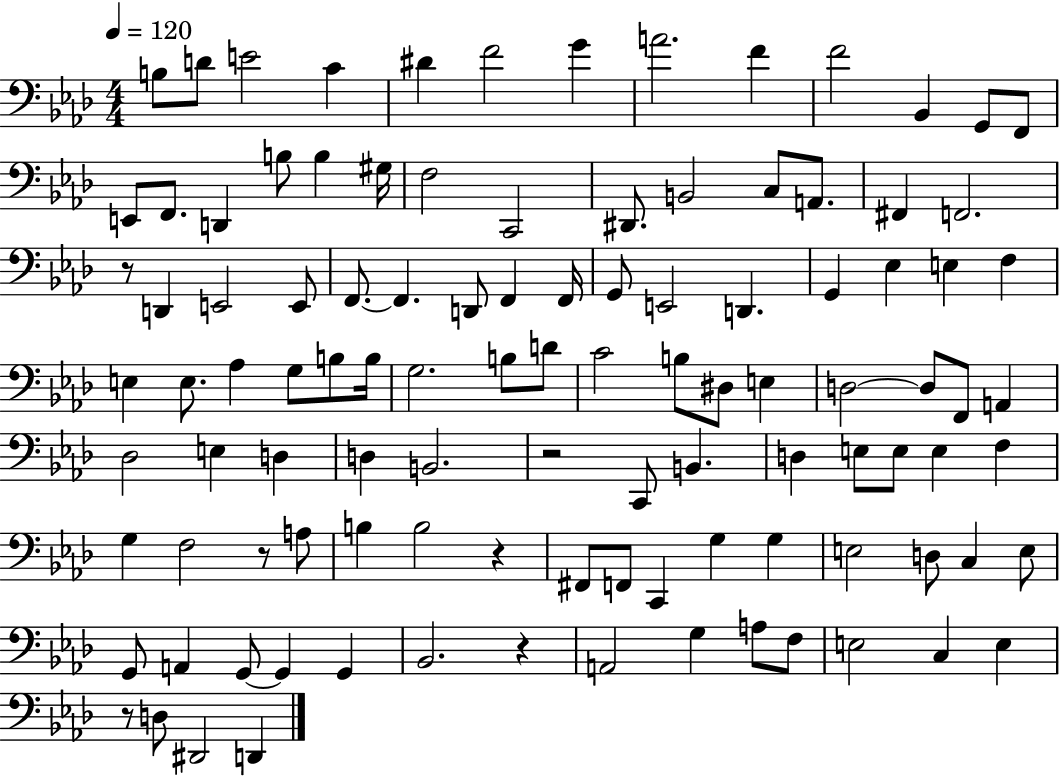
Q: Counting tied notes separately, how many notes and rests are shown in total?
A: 107